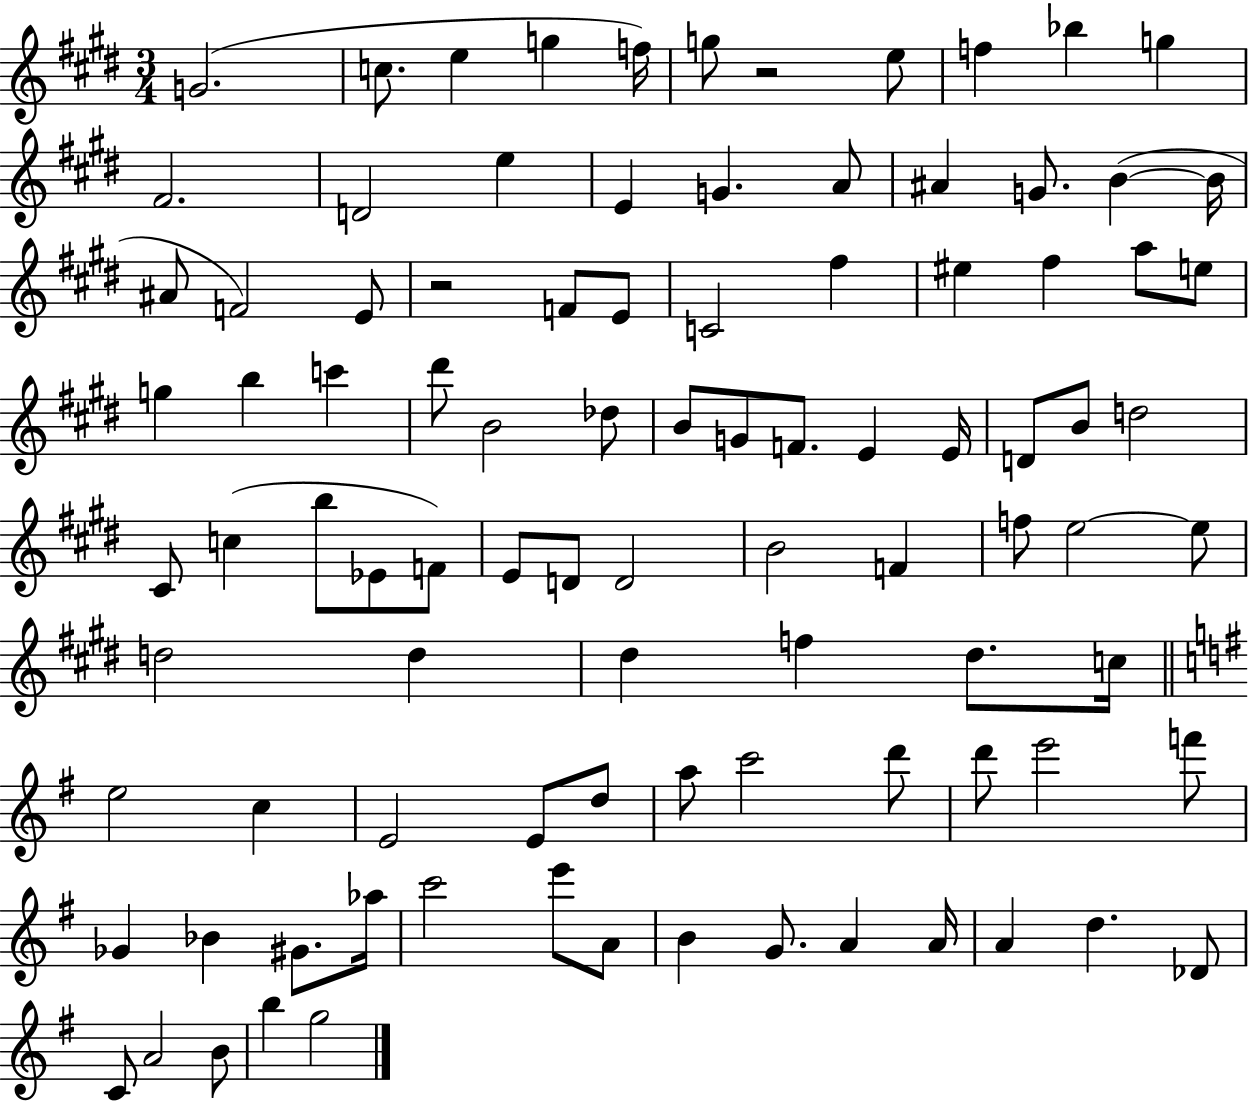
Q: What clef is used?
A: treble